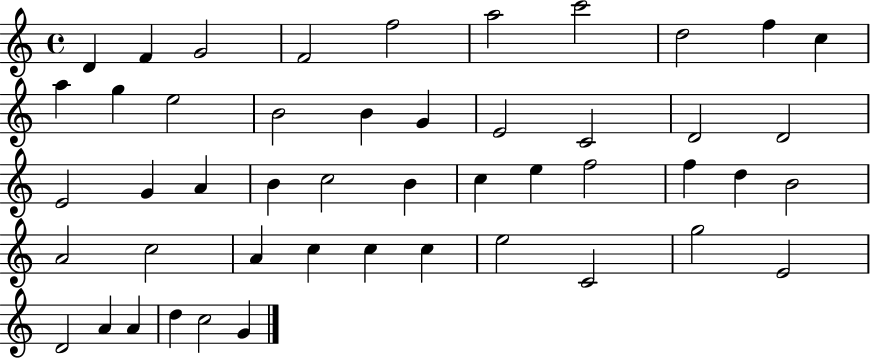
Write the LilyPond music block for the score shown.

{
  \clef treble
  \time 4/4
  \defaultTimeSignature
  \key c \major
  d'4 f'4 g'2 | f'2 f''2 | a''2 c'''2 | d''2 f''4 c''4 | \break a''4 g''4 e''2 | b'2 b'4 g'4 | e'2 c'2 | d'2 d'2 | \break e'2 g'4 a'4 | b'4 c''2 b'4 | c''4 e''4 f''2 | f''4 d''4 b'2 | \break a'2 c''2 | a'4 c''4 c''4 c''4 | e''2 c'2 | g''2 e'2 | \break d'2 a'4 a'4 | d''4 c''2 g'4 | \bar "|."
}